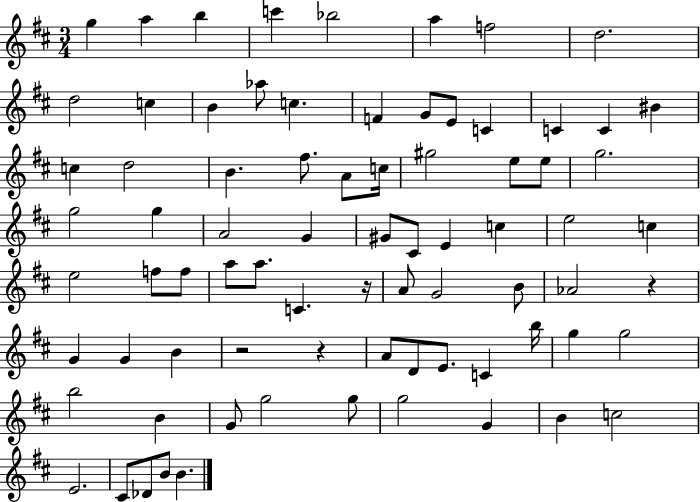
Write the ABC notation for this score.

X:1
T:
M:3/4
L:1/8
K:D
g2 a2 b2 | =c'2 _b4 | a2 =f4 | d6 |
d4 =c2 | B2 _a =c3 | =F2 G E =C2 | =C2 =C2 ^B2 |
=c2 d4 | B3 f3/2 A =c/2 | ^g4 e e | g6 |
g4 g2 | A4 G2 | ^G C E2 =c2 | e4 =c2 |
e4 =f =f | a a3/2 =C3 z/2 | A G4 B | _A4 z2 |
G2 G2 B2 | z4 z2 | A D E3/2 =C2 b/2 | g2 g4 |
b4 B2 | G g4 g | g4 G2 | B2 =c4 |
E6 | C _D B B3 |]